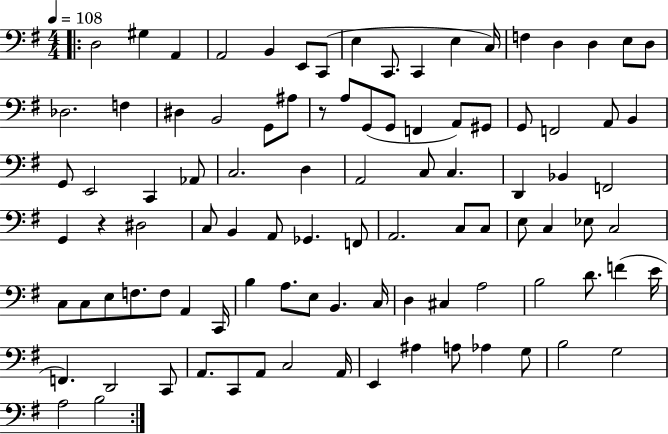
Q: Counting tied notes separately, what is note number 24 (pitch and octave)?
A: A3